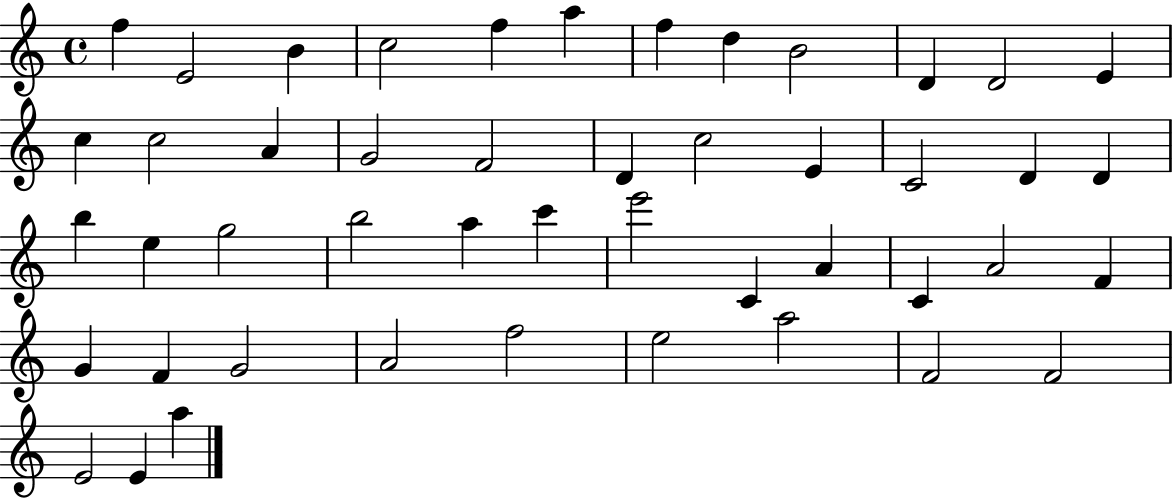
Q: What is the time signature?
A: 4/4